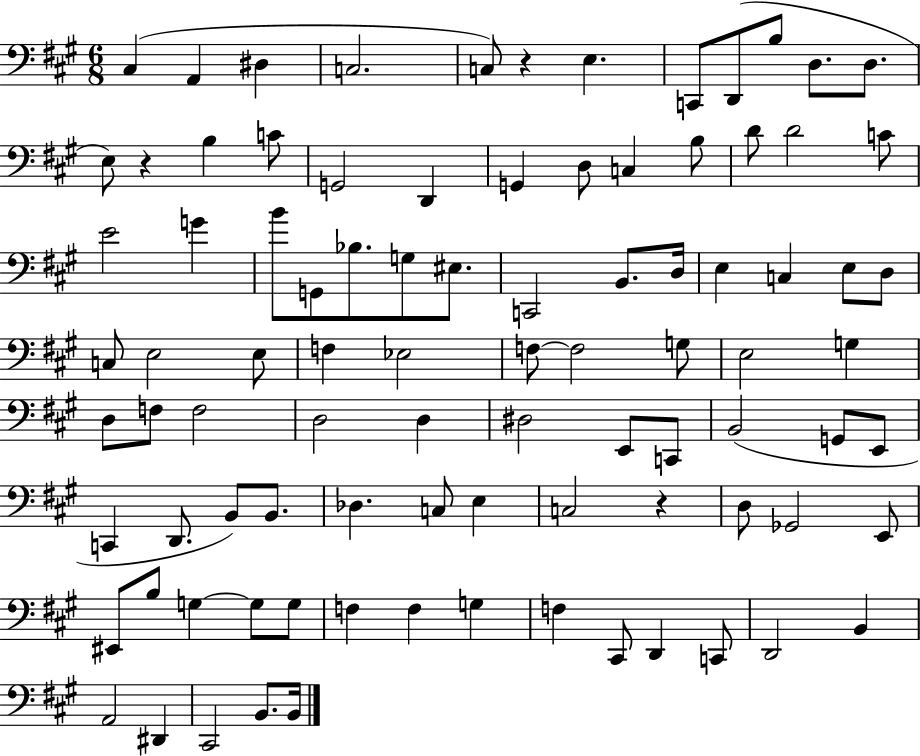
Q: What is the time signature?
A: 6/8